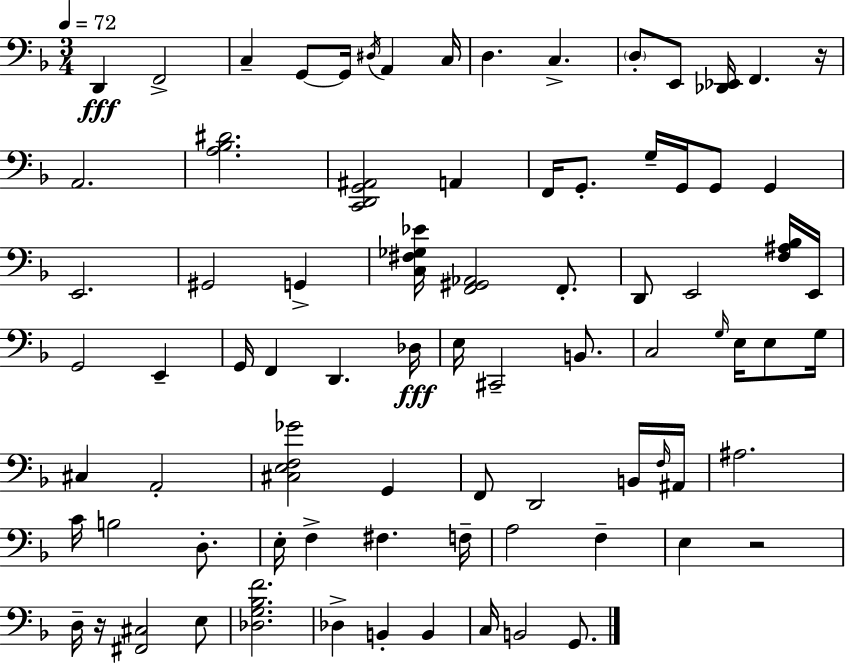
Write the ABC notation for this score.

X:1
T:
M:3/4
L:1/8
Q:1/4=72
K:F clef=bass
!fff!D,,2 !accent!F,,4 | !tenuto!C,2 G,,- G,,/2 {/^D,/2} A,,2 C,/2 | D,3 !accent!C,3 | .D, E,, [_D,,_E,,]/2 F,,3 z/2 |
A,,6 | [A,B,^D]6 | [C,,D,,G,,^A,,]4 =A,,2 | F,,/2 .G,,3/2 !tenuto!G,/2 G,,/2 G,, G,,2 |
E,,6 | ^G,,4 !accent!=G,,2 | [C,^F,_G,_E]/2 [=F,,^G,,_A,,]4 .=F,,3/2 | D,, E,,4 [F,^A,B,]/2 E,,/2 |
G,,4 !tenuto!E,,2 | G,,/2 F,,2 D,,3 !fff!_D,/2 | E,/2 !tenuto!^C,,4 =B,,3/2 | C,4 {G,/2} E,/2 E, G,/2 |
^C,2 .A,,4 | [^C,E,F,_G]4 =G,,2 | F,, D,,4 =B,,/2 {F,/2} ^A,,/2 | ^A,6 |
C/2 =B,4 .D,3/2 | .E,/2 !accent!F,2 ^F,3 !tenuto!=F,/2 | A,4 !tenuto!F,2 | E,2 z4 |
!tenuto!D,/2 z/2 [^F,,^C,]4 E, | [_D,G,B,F]6 | !accent!_D,2 .=B,,2 =B,,2 | C,/2 =B,,4 G,,3/2 |]